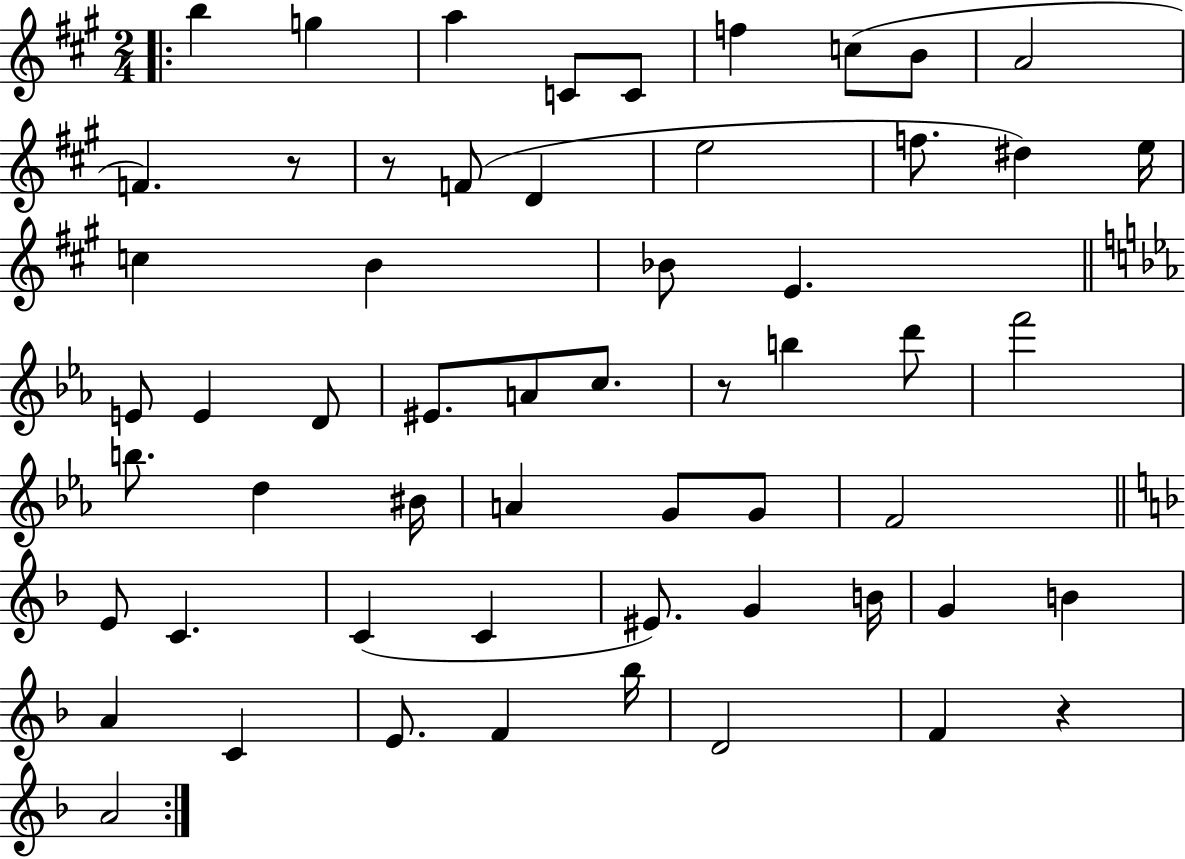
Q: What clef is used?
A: treble